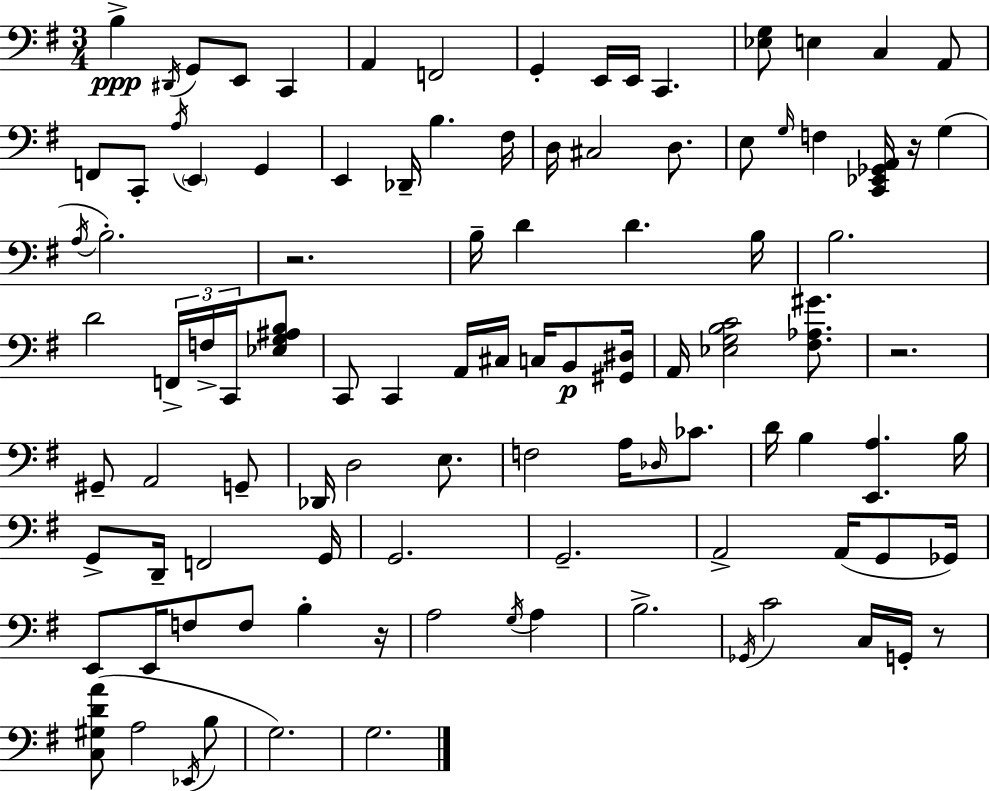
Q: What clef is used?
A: bass